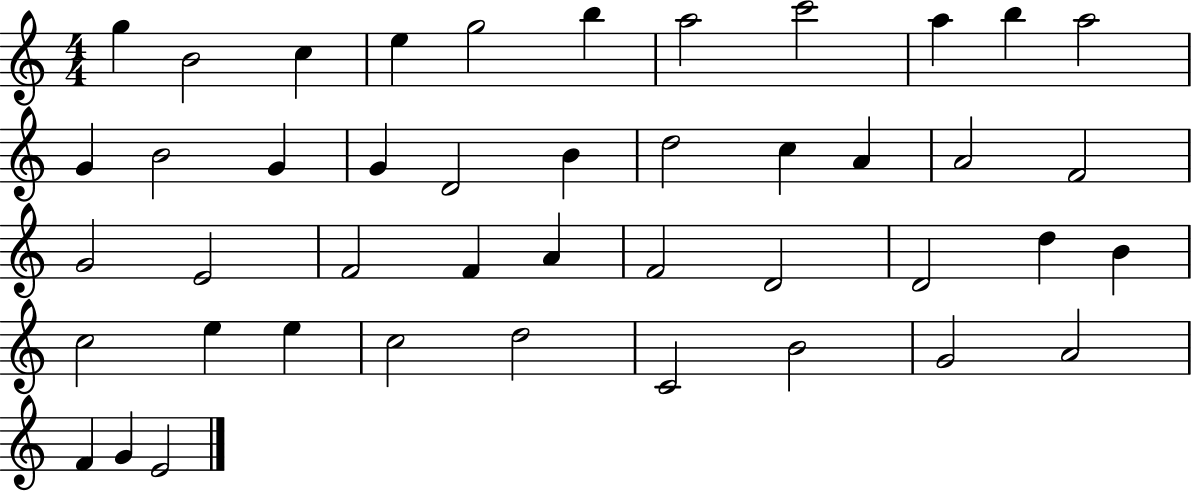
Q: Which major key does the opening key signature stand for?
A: C major